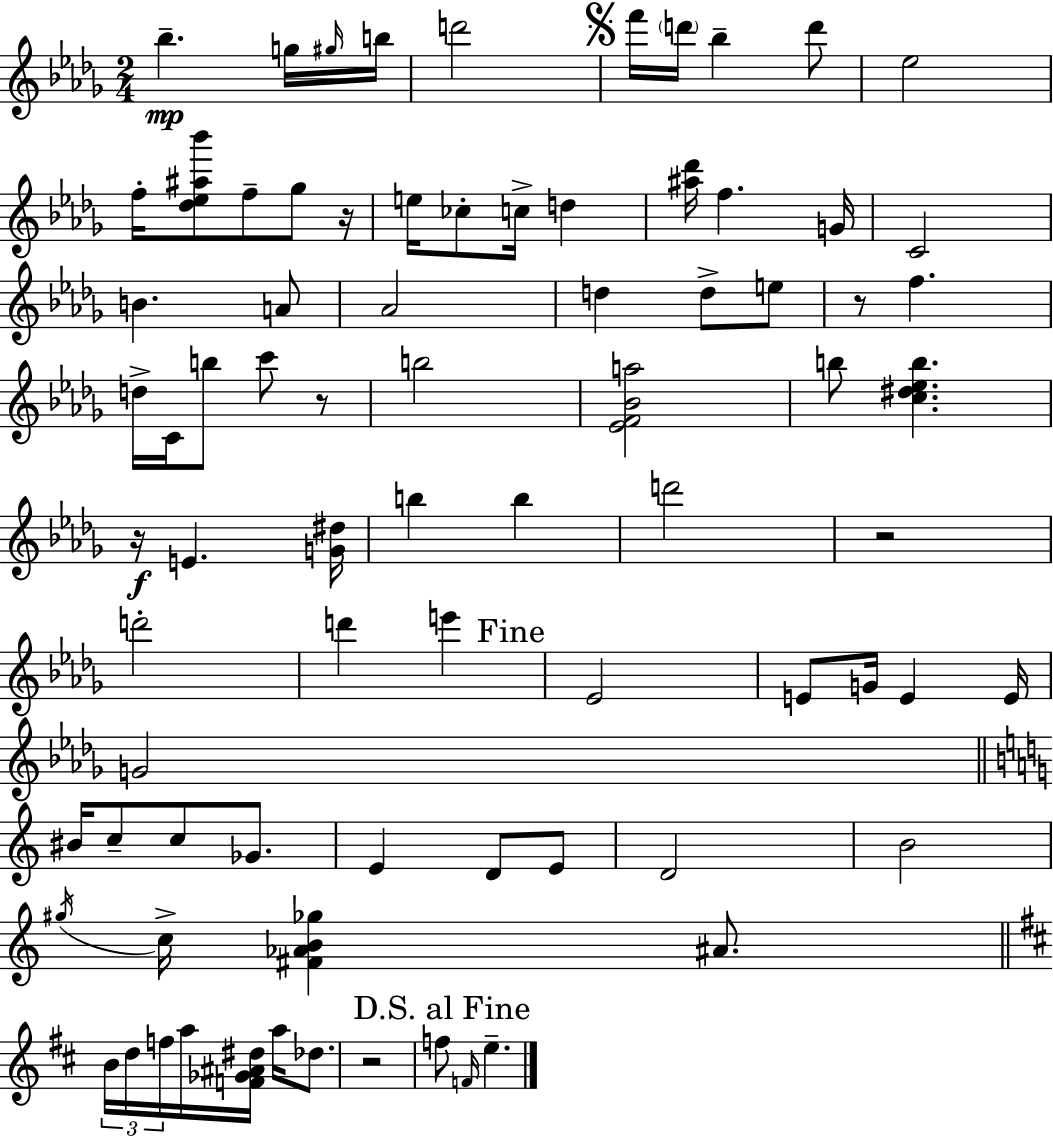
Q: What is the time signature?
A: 2/4